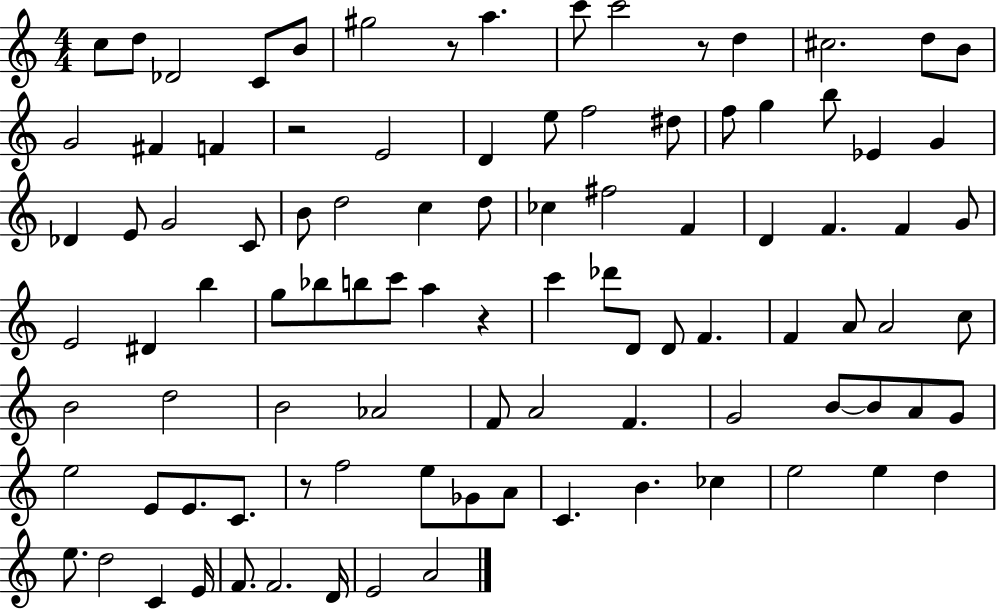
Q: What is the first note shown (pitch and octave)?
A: C5